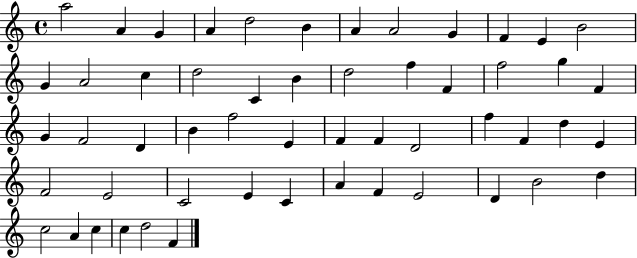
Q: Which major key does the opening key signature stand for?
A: C major